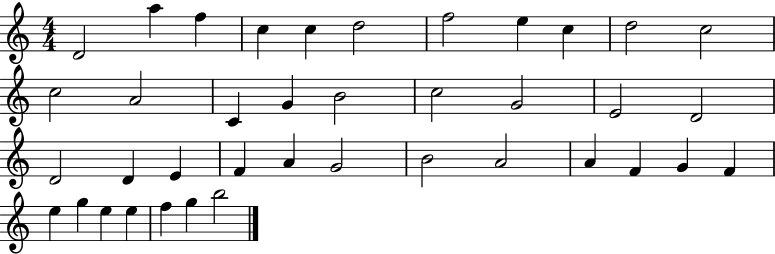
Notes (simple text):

D4/h A5/q F5/q C5/q C5/q D5/h F5/h E5/q C5/q D5/h C5/h C5/h A4/h C4/q G4/q B4/h C5/h G4/h E4/h D4/h D4/h D4/q E4/q F4/q A4/q G4/h B4/h A4/h A4/q F4/q G4/q F4/q E5/q G5/q E5/q E5/q F5/q G5/q B5/h